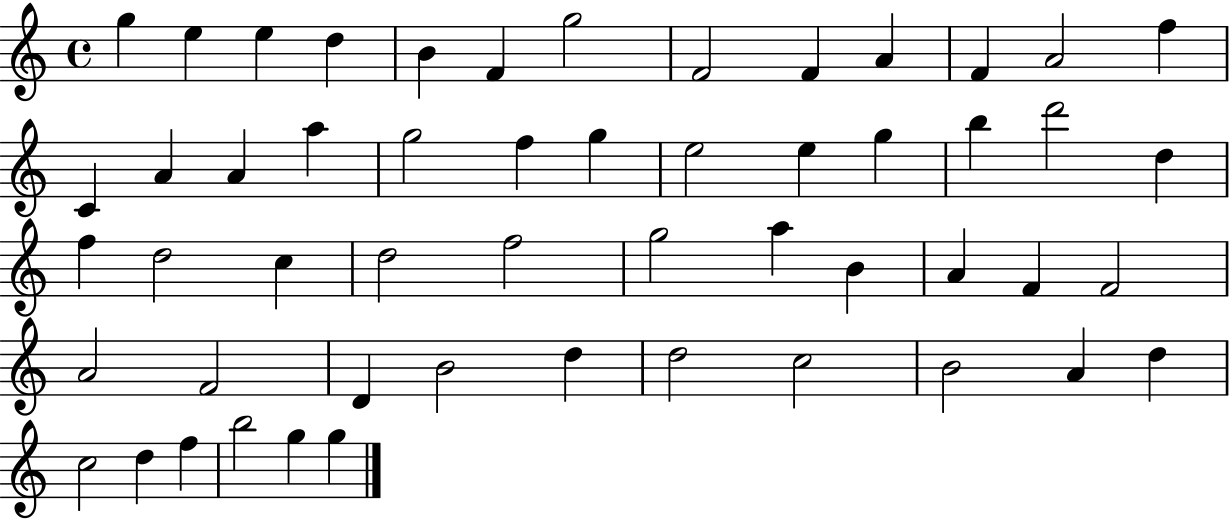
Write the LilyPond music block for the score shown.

{
  \clef treble
  \time 4/4
  \defaultTimeSignature
  \key c \major
  g''4 e''4 e''4 d''4 | b'4 f'4 g''2 | f'2 f'4 a'4 | f'4 a'2 f''4 | \break c'4 a'4 a'4 a''4 | g''2 f''4 g''4 | e''2 e''4 g''4 | b''4 d'''2 d''4 | \break f''4 d''2 c''4 | d''2 f''2 | g''2 a''4 b'4 | a'4 f'4 f'2 | \break a'2 f'2 | d'4 b'2 d''4 | d''2 c''2 | b'2 a'4 d''4 | \break c''2 d''4 f''4 | b''2 g''4 g''4 | \bar "|."
}